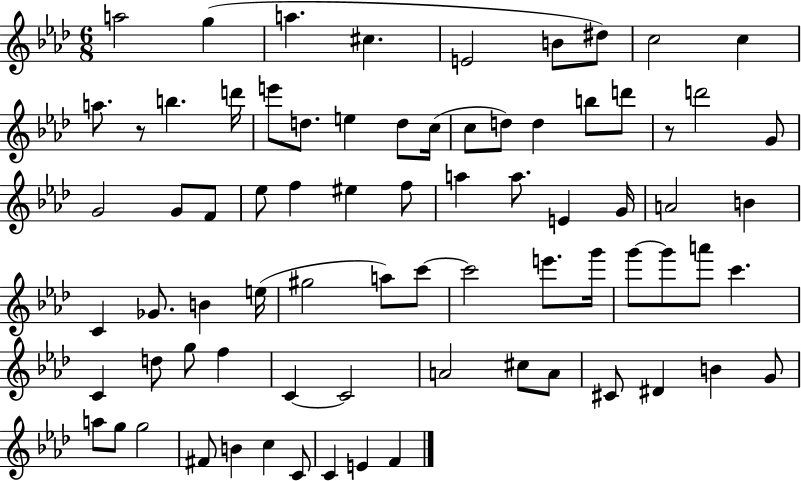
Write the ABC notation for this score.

X:1
T:
M:6/8
L:1/8
K:Ab
=a4 (g2 | =a3 ^c3 | =E4 =B ^d) | c4 c2 |
=a3/2 z =b3 =d'/2 | =e' =d3/2 =e2 =d (c/2 | c =d) =d2 =b =d' | z =d'4 G |
G4 G F | e f2 ^e2 f | =a2 =a3/2 =E2 G/2 | =A4 =B2 |
C2 _G3/2 =B2 (=e/2 | ^g4 =a) c'- | c'4 =e'3/2 g'/2 | g'- g' =a' c'3 |
C2 =d g f2 | C2- C4 | =A4 ^c =A | ^C ^D2 =B2 G |
=a g g4 | ^F =B2 c2 C | C2 =E2 F2 |]